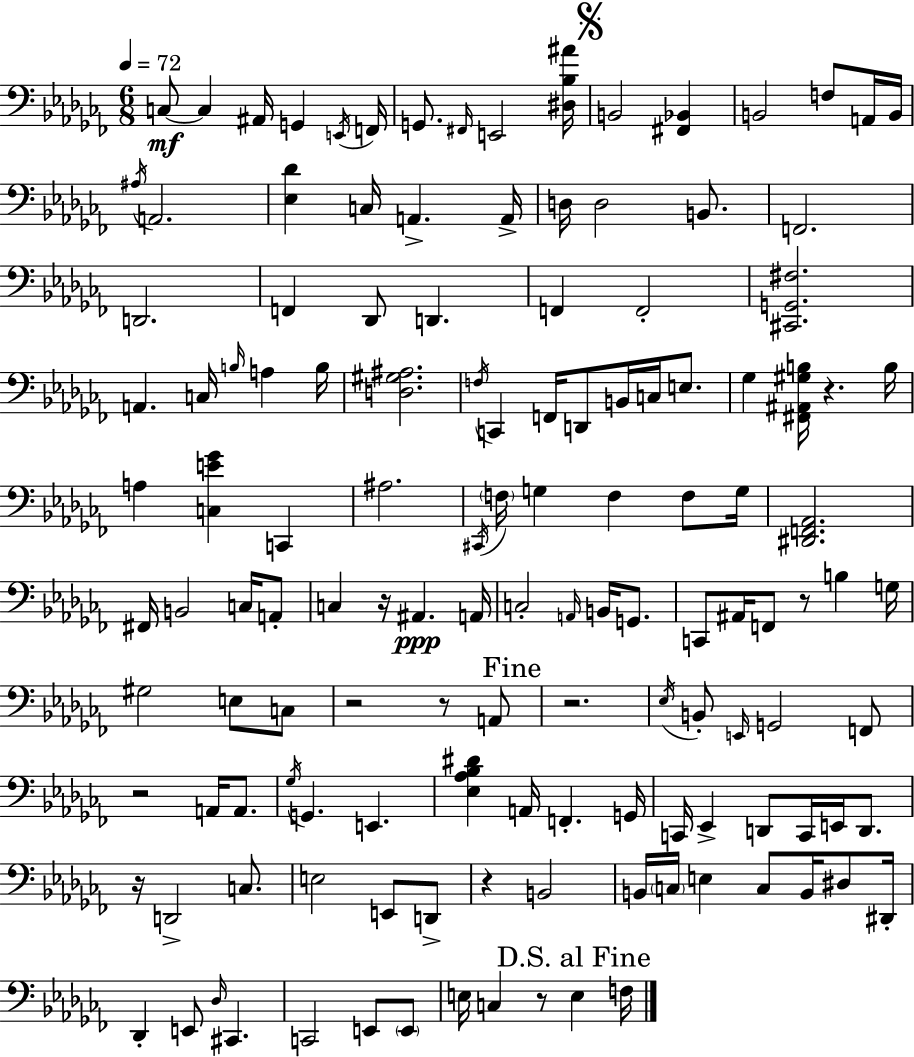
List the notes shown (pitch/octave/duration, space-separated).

C3/e C3/q A#2/s G2/q {E2/s} F2/s G2/e. {F#2/s} E2/h [D#3,Bb3,A#4]/s B2/h [F#2,Bb2]/q B2/h F3/e A2/s B2/s {A#3/s} A2/h. [Eb3,Db4]/q C3/s A2/q. A2/s D3/s D3/h B2/e. F2/h. D2/h. F2/q Db2/e D2/q. F2/q F2/h [C#2,G2,F#3]/h. A2/q. C3/s {B3/s} A3/q B3/s [D3,G#3,A#3]/h. {F3/s} C2/q F2/s D2/e B2/s C3/s E3/e. Gb3/q [F#2,A#2,G#3,B3]/s R/q. B3/s A3/q [C3,E4,Gb4]/q C2/q A#3/h. {C#2/s} F3/s G3/q F3/q F3/e G3/s [D#2,F2,Ab2]/h. F#2/s B2/h C3/s A2/e C3/q R/s A#2/q. A2/s C3/h {A2/s} B2/s G2/e. C2/e A#2/s F2/e R/e B3/q G3/s G#3/h E3/e C3/e R/h R/e A2/e R/h. {Eb3/s} B2/e {E2/s} G2/h F2/e R/h A2/s A2/e. {Gb3/s} G2/q. E2/q. [Eb3,Ab3,Bb3,D#4]/q A2/s F2/q. G2/s C2/s Eb2/q D2/e C2/s E2/s D2/e. R/s D2/h C3/e. E3/h E2/e D2/e R/q B2/h B2/s C3/s E3/q C3/e B2/s D#3/e D#2/s Db2/q E2/e {Db3/s} C#2/q. C2/h E2/e E2/e E3/s C3/q R/e E3/q F3/s